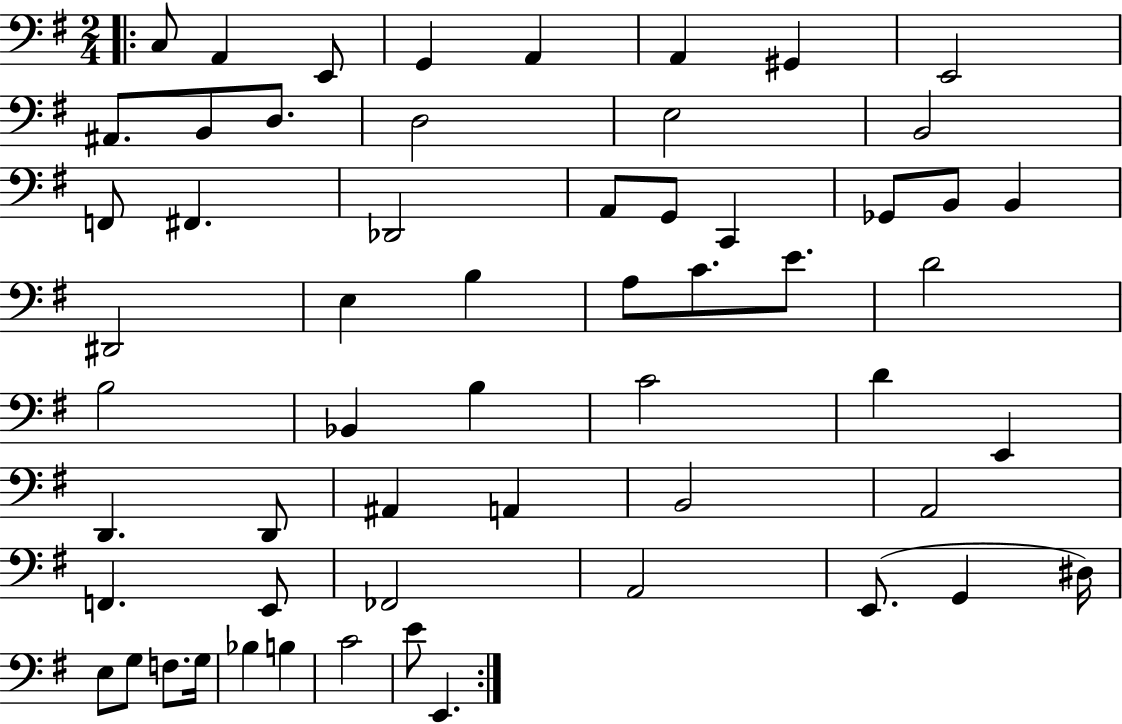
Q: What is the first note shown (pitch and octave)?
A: C3